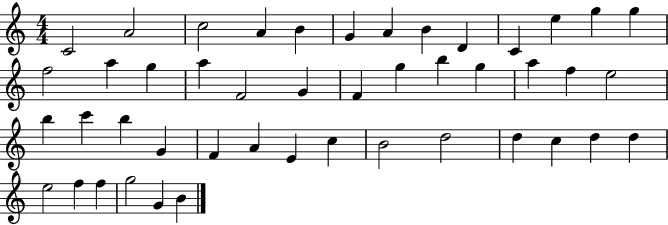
X:1
T:
M:4/4
L:1/8
K:C
C4 A4 | c4 A2 B2 | G2 A2 B2 D2 | C2 e2 g2 g2 |
f4 a2 g2 | a2 F4 G2 | F2 g2 b2 g2 | a2 f2 e4 |
b2 c'2 b2 G2 | F2 A2 E2 c2 | B4 d4 | d2 c2 d2 d2 |
e4 f2 f2 | g4 G2 B2 |]